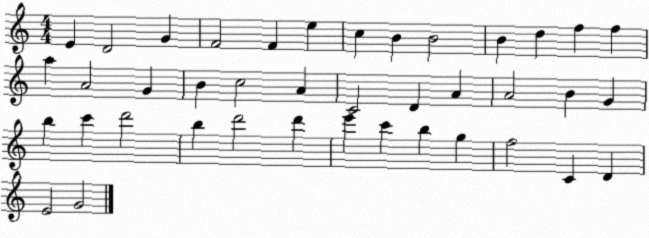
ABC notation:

X:1
T:
M:4/4
L:1/8
K:C
E2 D4 G2 | F4 F2 e2 | c2 B2 B4 | B2 d2 f2 f2 |
a2 A4 G2 | B2 c4 A2 | C4 D2 A2 | A4 B2 G2 |
b2 c'2 d'4 | b2 d'4 d'2 | e'2 c'2 b2 g2 | f4 C2 D2 |
E4 G4 |]